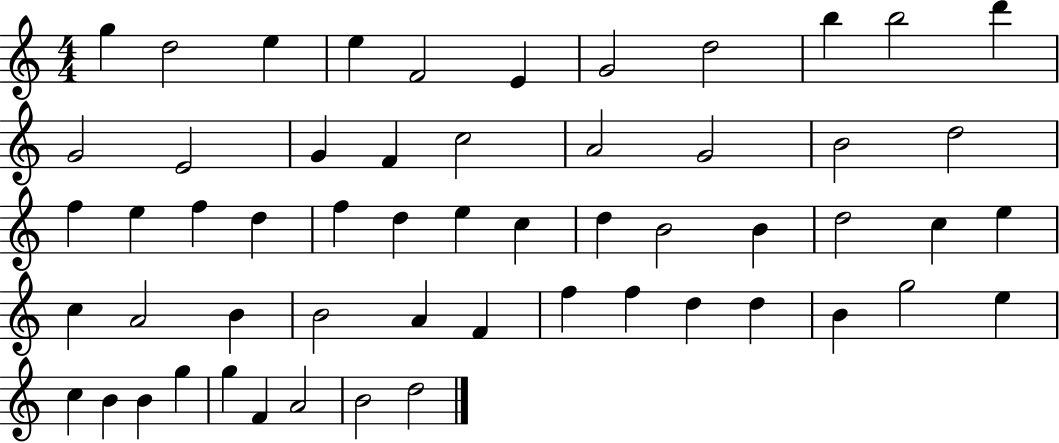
X:1
T:
M:4/4
L:1/8
K:C
g2 d4 e2 | e2 F4 E2 | G4 d4 | b2 b4 d'2 |
G4 E4 | G2 F2 c4 | A4 G4 | B4 d4 |
f2 e2 f2 d2 | f2 d2 e2 c2 | d2 B4 B2 | d4 c2 e2 |
c2 A4 B2 | B4 A2 F2 | f2 f2 d2 d2 | B2 g4 e2 |
c2 B2 B2 g2 | g2 F2 A4 | B4 d4 |]